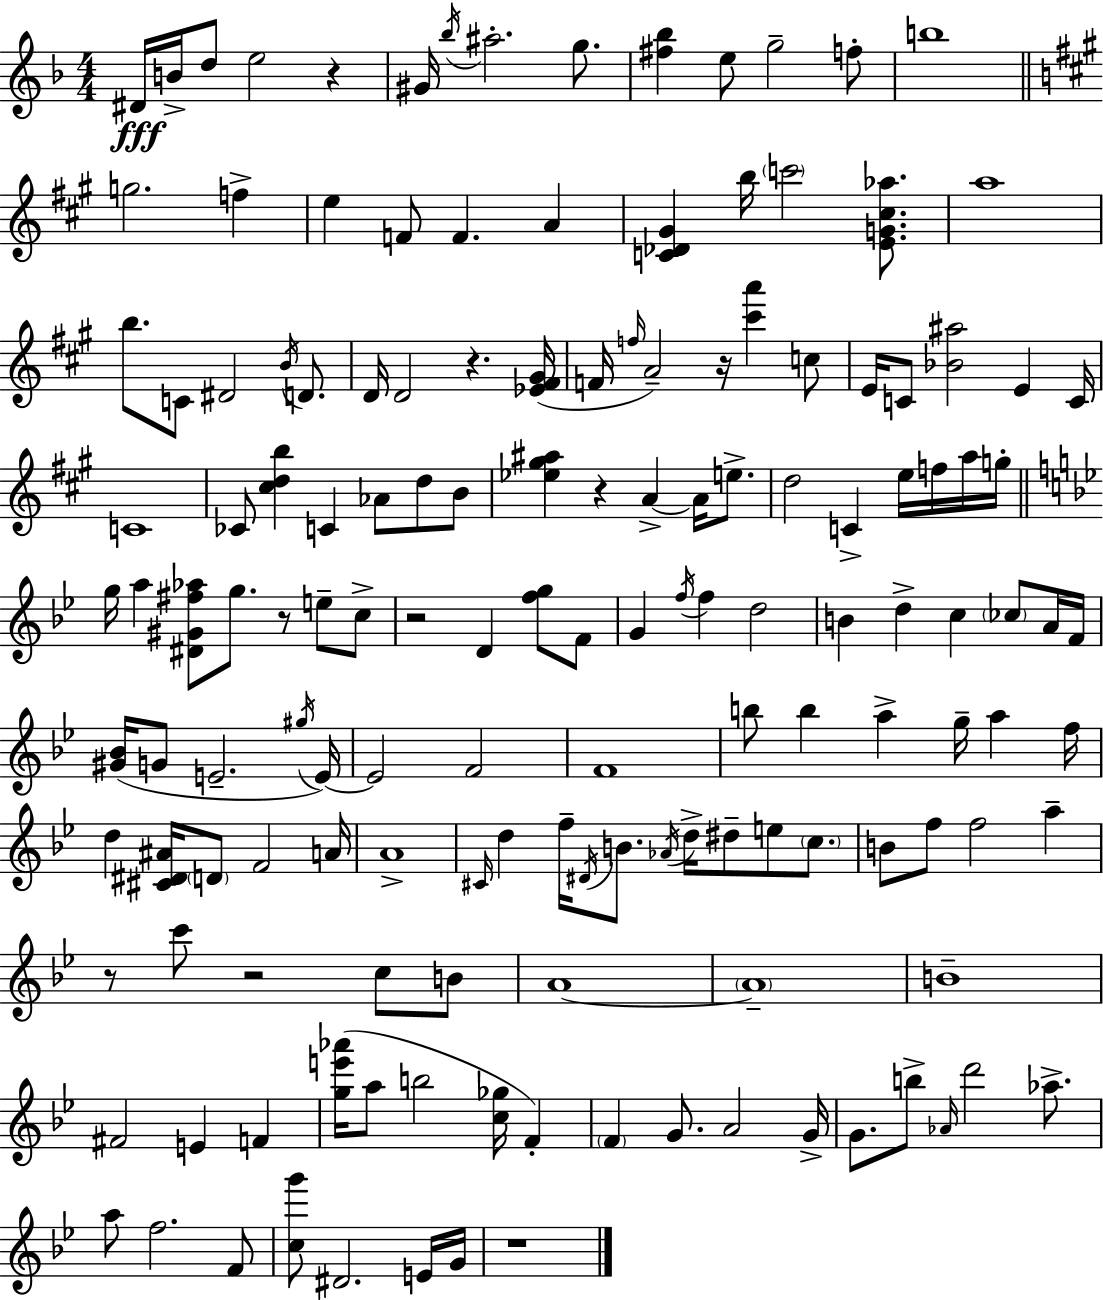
{
  \clef treble
  \numericTimeSignature
  \time 4/4
  \key d \minor
  dis'16\fff b'16-> d''8 e''2 r4 | gis'16 \acciaccatura { bes''16 } ais''2.-. g''8. | <fis'' bes''>4 e''8 g''2-- f''8-. | b''1 | \break \bar "||" \break \key a \major g''2. f''4-> | e''4 f'8 f'4. a'4 | <c' des' gis'>4 b''16 \parenthesize c'''2 <e' g' cis'' aes''>8. | a''1 | \break b''8. c'8 dis'2 \acciaccatura { b'16 } d'8. | d'16 d'2 r4. <ees' fis' gis'>16( | f'16 \grace { f''16 } a'2--) r16 <cis''' a'''>4 c''8 | e'16 c'8 <bes' ais''>2 e'4 c'16 | \break c'1 | ces'8 <cis'' d'' b''>4 c'4 aes'8 d''8 b'8 | <ees'' gis'' ais''>4 r4 a'4->~ a'16 e''8.-> | d''2 c'4-> e''16 f''16 a''16 g''16-. | \break \bar "||" \break \key g \minor g''16 a''4 <dis' gis' fis'' aes''>8 g''8. r8 e''8-- c''8-> | r2 d'4 <f'' g''>8 f'8 | g'4 \acciaccatura { f''16 } f''4 d''2 | b'4 d''4-> c''4 \parenthesize ces''8 a'16 f'16 | \break <gis' bes'>16( g'8 e'2.-- \acciaccatura { gis''16 } e'16~) | e'2 f'2 | f'1 | b''8 b''4 a''4-> g''16-- a''4 f''16 | \break d''4 <cis' dis' ais'>16 \parenthesize d'8 f'2 a'16 | a'1-> | \grace { cis'16 } d''4 f''16-- \acciaccatura { dis'16 } b'8. \acciaccatura { aes'16 } d''16-> dis''8-- e''8 \parenthesize c''8. | b'8 f''8 f''2 a''4-- | \break r8 c'''8 r2 c''8 b'8 | a'1~ | \parenthesize a'1-- | b'1-- | \break fis'2 e'4 f'4 | <g'' e''' aes'''>16( a''8 b''2 <c'' ges''>16 f'4-.) | \parenthesize f'4 g'8. a'2 g'16-> | g'8. b''8-> \grace { aes'16 } d'''2 aes''8.-> | \break a''8 f''2. f'8 | <c'' g'''>8 dis'2. e'16 g'16 | r1 | \bar "|."
}